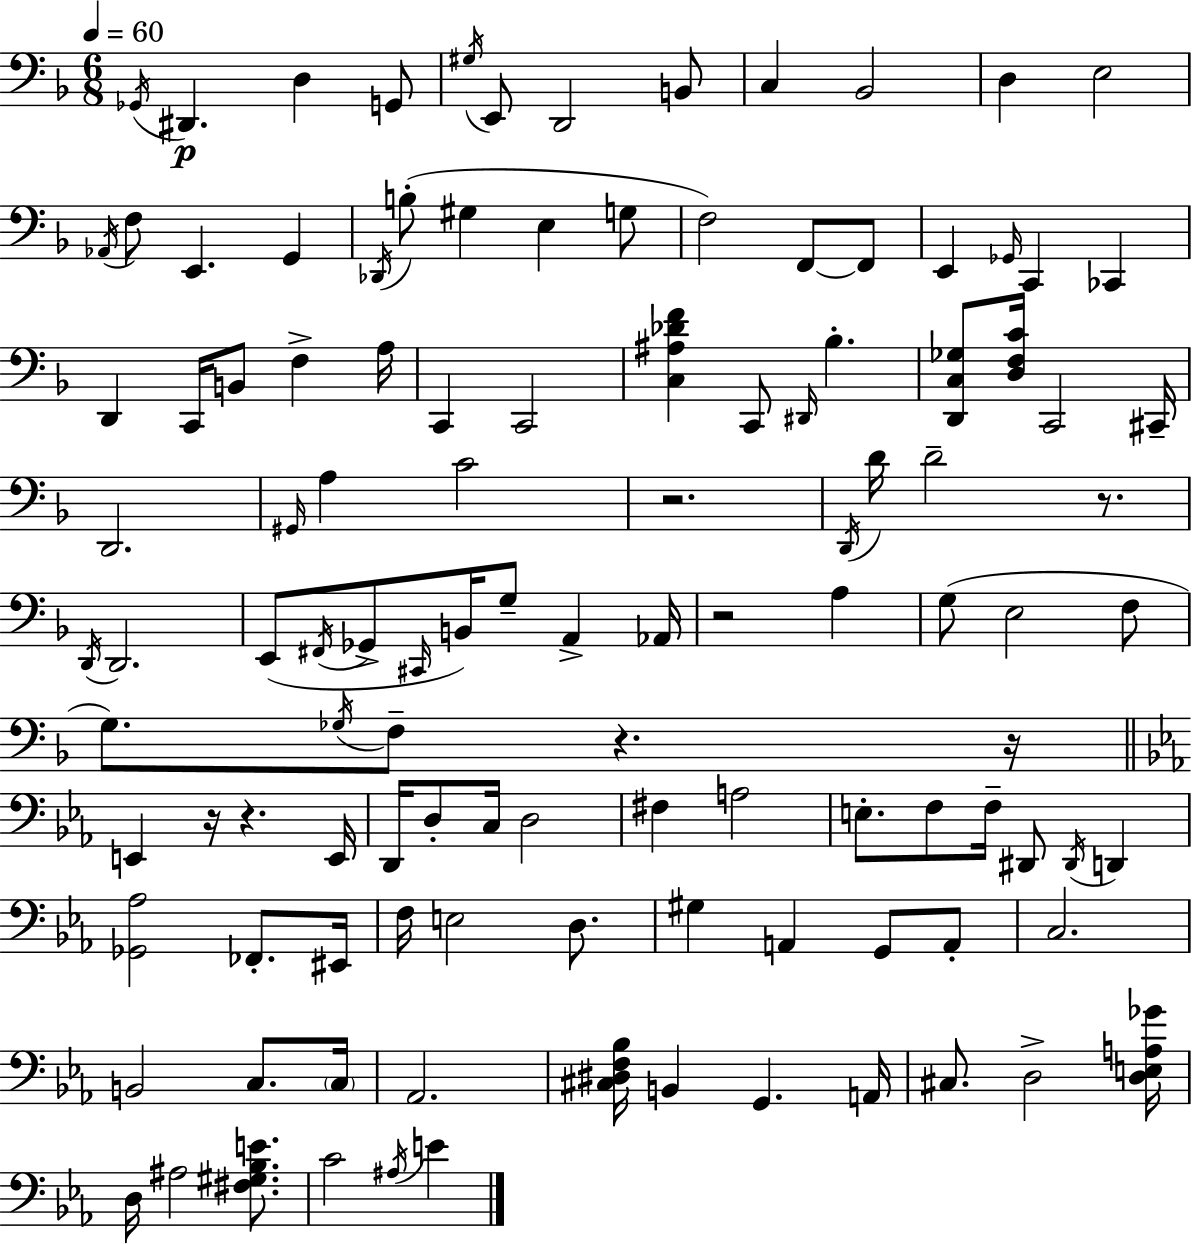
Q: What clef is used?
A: bass